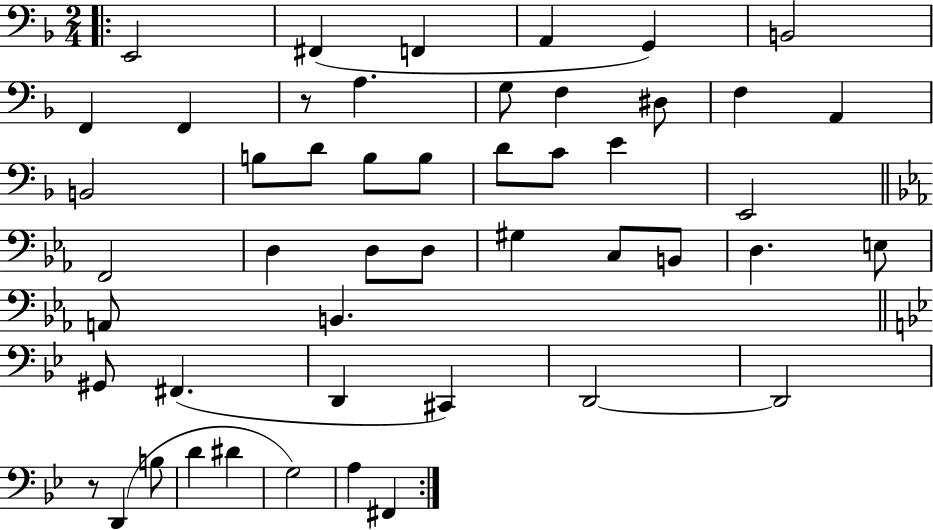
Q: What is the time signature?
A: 2/4